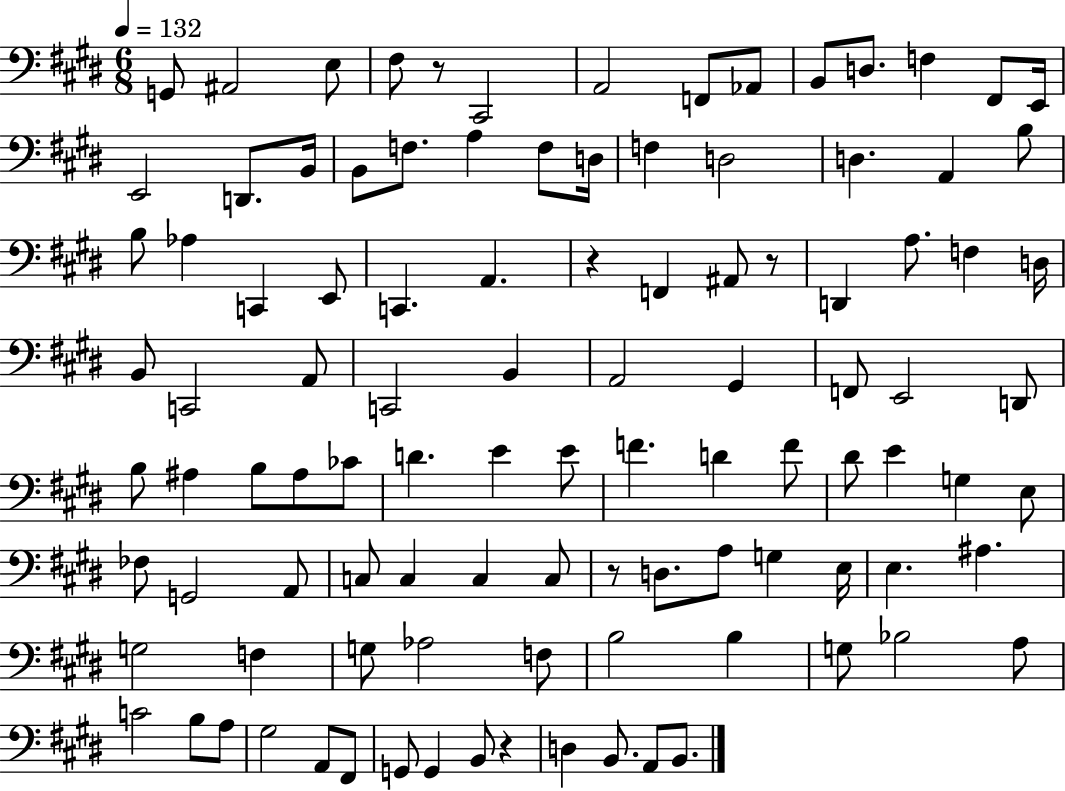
G2/e A#2/h E3/e F#3/e R/e C#2/h A2/h F2/e Ab2/e B2/e D3/e. F3/q F#2/e E2/s E2/h D2/e. B2/s B2/e F3/e. A3/q F3/e D3/s F3/q D3/h D3/q. A2/q B3/e B3/e Ab3/q C2/q E2/e C2/q. A2/q. R/q F2/q A#2/e R/e D2/q A3/e. F3/q D3/s B2/e C2/h A2/e C2/h B2/q A2/h G#2/q F2/e E2/h D2/e B3/e A#3/q B3/e A#3/e Cb4/e D4/q. E4/q E4/e F4/q. D4/q F4/e D#4/e E4/q G3/q E3/e Fb3/e G2/h A2/e C3/e C3/q C3/q C3/e R/e D3/e. A3/e G3/q E3/s E3/q. A#3/q. G3/h F3/q G3/e Ab3/h F3/e B3/h B3/q G3/e Bb3/h A3/e C4/h B3/e A3/e G#3/h A2/e F#2/e G2/e G2/q B2/e R/q D3/q B2/e. A2/e B2/e.